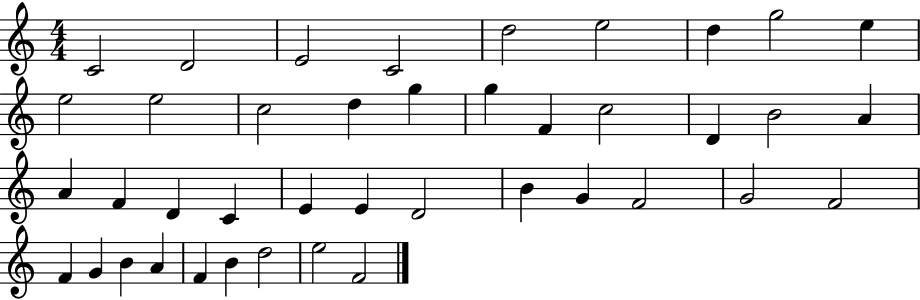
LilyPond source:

{
  \clef treble
  \numericTimeSignature
  \time 4/4
  \key c \major
  c'2 d'2 | e'2 c'2 | d''2 e''2 | d''4 g''2 e''4 | \break e''2 e''2 | c''2 d''4 g''4 | g''4 f'4 c''2 | d'4 b'2 a'4 | \break a'4 f'4 d'4 c'4 | e'4 e'4 d'2 | b'4 g'4 f'2 | g'2 f'2 | \break f'4 g'4 b'4 a'4 | f'4 b'4 d''2 | e''2 f'2 | \bar "|."
}